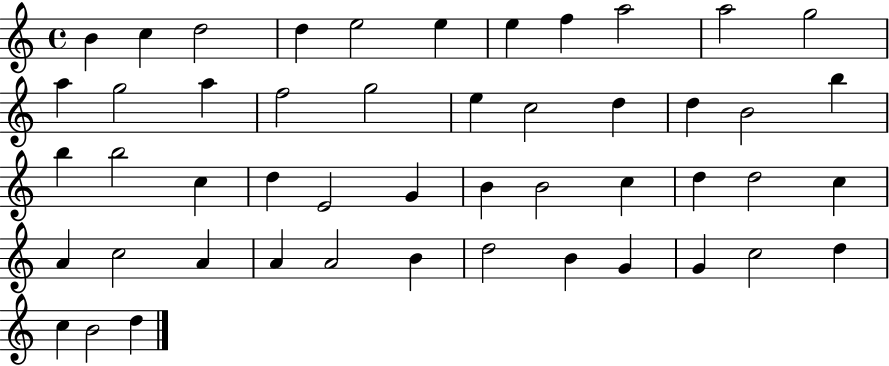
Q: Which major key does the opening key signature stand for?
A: C major